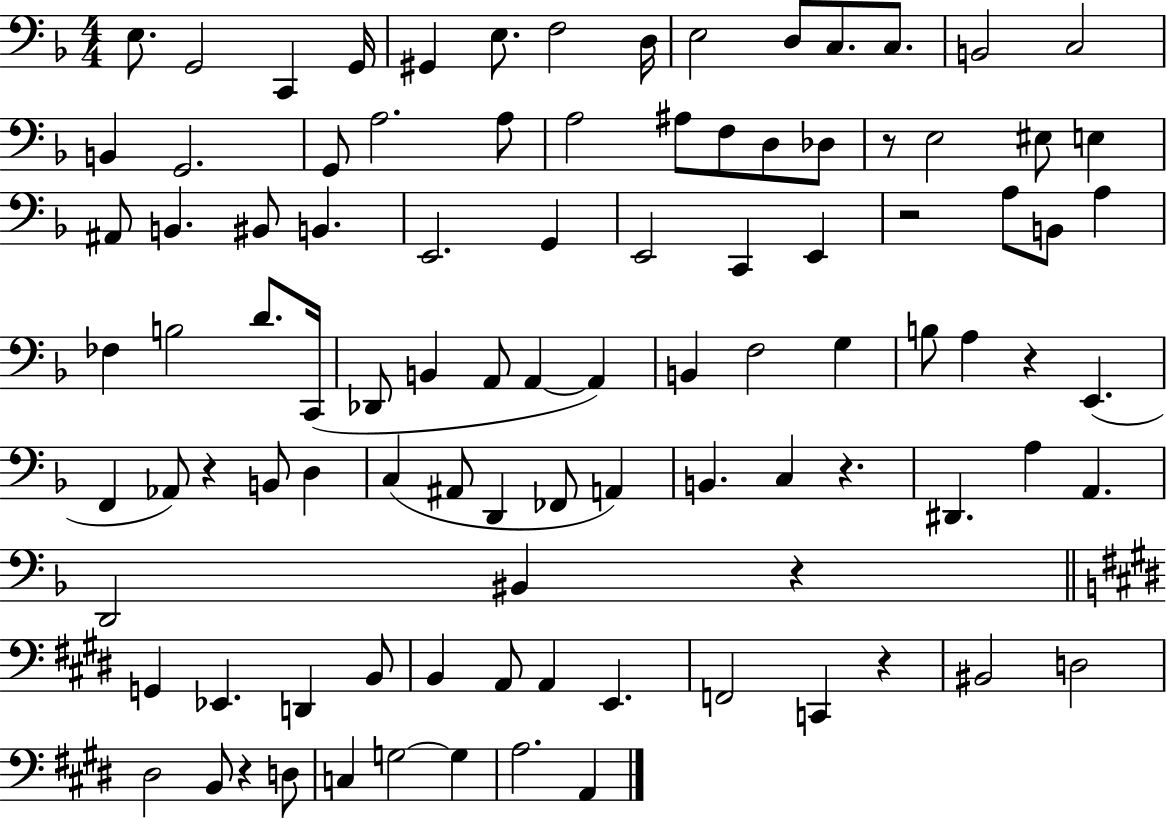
X:1
T:
M:4/4
L:1/8
K:F clef=bass
E,3/2 G,,4 C,,2 G,,/2 | ^G,,2 E,3/2 F,4 D,/2 | E,4 D, C,3/2 C,3/2 | =B,,4 C,4 |
=B,,2 G,,6 | G,, A,6 A, | A,4 ^A, F, D, _D, | z E,4 ^E, =E,2 |
^A,, =B,,3 ^B,, =B,,3 | E,,6 G,,2 | E,,4 C,,2 E,,2 | z4 A, =B,, A,2 |
_F,2 =B,4 D3/2 (C,,/2 | _D,, =B,,2 A,, A,,2- A,,2) | =B,,2 F,4 G,2 | =B, A,2 z2 (E,,3 |
F,,2 _A,,) z2 =B,, D,2 | (C,2 ^A,, D,,2 _F,, =A,,2) | =B,,3 C,2 z3 | ^D,,3 A,2 A,,3 |
D,,4 ^B,,2 z2 ||
K:E clef=bass
=G,,2 _E,,3 =D,,2 B,, | B,,2 A,, A,,2 E,,3 | =F,,4 =C,,2 z2 | ^B,,4 =D,4 |
D,4 B,, z2 =D, | =C,2 =G,4- =G,2 | A,6 A,,2 |]